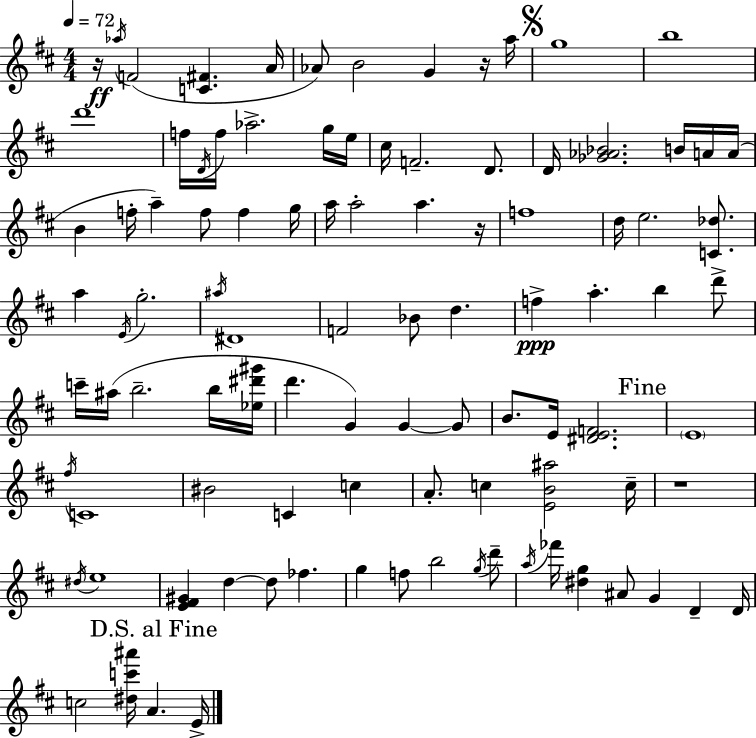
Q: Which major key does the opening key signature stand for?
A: D major